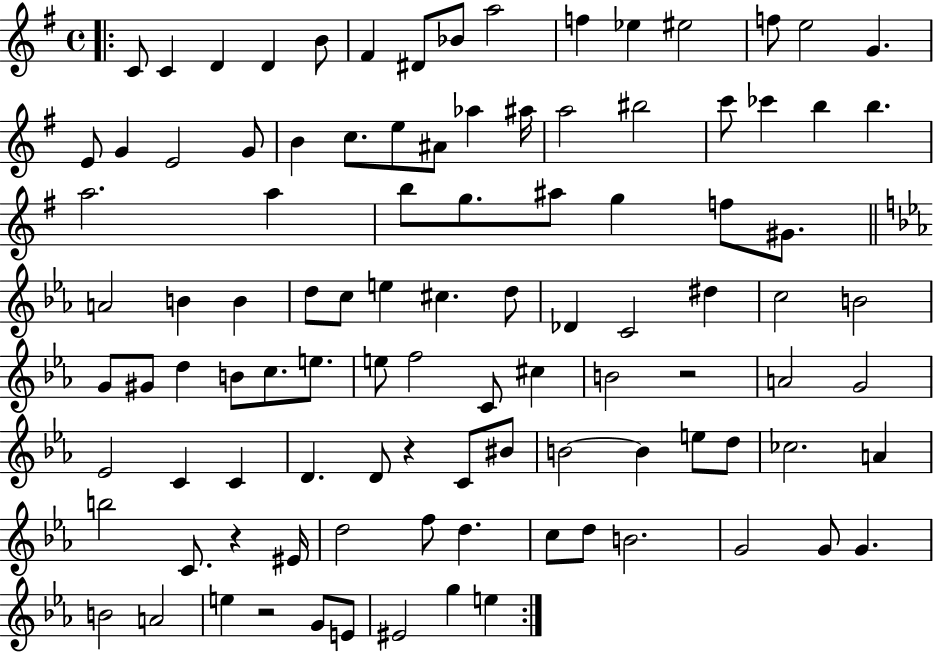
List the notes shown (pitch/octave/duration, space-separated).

C4/e C4/q D4/q D4/q B4/e F#4/q D#4/e Bb4/e A5/h F5/q Eb5/q E#5/h F5/e E5/h G4/q. E4/e G4/q E4/h G4/e B4/q C5/e. E5/e A#4/e Ab5/q A#5/s A5/h B#5/h C6/e Cb6/q B5/q B5/q. A5/h. A5/q B5/e G5/e. A#5/e G5/q F5/e G#4/e. A4/h B4/q B4/q D5/e C5/e E5/q C#5/q. D5/e Db4/q C4/h D#5/q C5/h B4/h G4/e G#4/e D5/q B4/e C5/e. E5/e. E5/e F5/h C4/e C#5/q B4/h R/h A4/h G4/h Eb4/h C4/q C4/q D4/q. D4/e R/q C4/e B#4/e B4/h B4/q E5/e D5/e Cb5/h. A4/q B5/h C4/e. R/q E#4/s D5/h F5/e D5/q. C5/e D5/e B4/h. G4/h G4/e G4/q. B4/h A4/h E5/q R/h G4/e E4/e E#4/h G5/q E5/q